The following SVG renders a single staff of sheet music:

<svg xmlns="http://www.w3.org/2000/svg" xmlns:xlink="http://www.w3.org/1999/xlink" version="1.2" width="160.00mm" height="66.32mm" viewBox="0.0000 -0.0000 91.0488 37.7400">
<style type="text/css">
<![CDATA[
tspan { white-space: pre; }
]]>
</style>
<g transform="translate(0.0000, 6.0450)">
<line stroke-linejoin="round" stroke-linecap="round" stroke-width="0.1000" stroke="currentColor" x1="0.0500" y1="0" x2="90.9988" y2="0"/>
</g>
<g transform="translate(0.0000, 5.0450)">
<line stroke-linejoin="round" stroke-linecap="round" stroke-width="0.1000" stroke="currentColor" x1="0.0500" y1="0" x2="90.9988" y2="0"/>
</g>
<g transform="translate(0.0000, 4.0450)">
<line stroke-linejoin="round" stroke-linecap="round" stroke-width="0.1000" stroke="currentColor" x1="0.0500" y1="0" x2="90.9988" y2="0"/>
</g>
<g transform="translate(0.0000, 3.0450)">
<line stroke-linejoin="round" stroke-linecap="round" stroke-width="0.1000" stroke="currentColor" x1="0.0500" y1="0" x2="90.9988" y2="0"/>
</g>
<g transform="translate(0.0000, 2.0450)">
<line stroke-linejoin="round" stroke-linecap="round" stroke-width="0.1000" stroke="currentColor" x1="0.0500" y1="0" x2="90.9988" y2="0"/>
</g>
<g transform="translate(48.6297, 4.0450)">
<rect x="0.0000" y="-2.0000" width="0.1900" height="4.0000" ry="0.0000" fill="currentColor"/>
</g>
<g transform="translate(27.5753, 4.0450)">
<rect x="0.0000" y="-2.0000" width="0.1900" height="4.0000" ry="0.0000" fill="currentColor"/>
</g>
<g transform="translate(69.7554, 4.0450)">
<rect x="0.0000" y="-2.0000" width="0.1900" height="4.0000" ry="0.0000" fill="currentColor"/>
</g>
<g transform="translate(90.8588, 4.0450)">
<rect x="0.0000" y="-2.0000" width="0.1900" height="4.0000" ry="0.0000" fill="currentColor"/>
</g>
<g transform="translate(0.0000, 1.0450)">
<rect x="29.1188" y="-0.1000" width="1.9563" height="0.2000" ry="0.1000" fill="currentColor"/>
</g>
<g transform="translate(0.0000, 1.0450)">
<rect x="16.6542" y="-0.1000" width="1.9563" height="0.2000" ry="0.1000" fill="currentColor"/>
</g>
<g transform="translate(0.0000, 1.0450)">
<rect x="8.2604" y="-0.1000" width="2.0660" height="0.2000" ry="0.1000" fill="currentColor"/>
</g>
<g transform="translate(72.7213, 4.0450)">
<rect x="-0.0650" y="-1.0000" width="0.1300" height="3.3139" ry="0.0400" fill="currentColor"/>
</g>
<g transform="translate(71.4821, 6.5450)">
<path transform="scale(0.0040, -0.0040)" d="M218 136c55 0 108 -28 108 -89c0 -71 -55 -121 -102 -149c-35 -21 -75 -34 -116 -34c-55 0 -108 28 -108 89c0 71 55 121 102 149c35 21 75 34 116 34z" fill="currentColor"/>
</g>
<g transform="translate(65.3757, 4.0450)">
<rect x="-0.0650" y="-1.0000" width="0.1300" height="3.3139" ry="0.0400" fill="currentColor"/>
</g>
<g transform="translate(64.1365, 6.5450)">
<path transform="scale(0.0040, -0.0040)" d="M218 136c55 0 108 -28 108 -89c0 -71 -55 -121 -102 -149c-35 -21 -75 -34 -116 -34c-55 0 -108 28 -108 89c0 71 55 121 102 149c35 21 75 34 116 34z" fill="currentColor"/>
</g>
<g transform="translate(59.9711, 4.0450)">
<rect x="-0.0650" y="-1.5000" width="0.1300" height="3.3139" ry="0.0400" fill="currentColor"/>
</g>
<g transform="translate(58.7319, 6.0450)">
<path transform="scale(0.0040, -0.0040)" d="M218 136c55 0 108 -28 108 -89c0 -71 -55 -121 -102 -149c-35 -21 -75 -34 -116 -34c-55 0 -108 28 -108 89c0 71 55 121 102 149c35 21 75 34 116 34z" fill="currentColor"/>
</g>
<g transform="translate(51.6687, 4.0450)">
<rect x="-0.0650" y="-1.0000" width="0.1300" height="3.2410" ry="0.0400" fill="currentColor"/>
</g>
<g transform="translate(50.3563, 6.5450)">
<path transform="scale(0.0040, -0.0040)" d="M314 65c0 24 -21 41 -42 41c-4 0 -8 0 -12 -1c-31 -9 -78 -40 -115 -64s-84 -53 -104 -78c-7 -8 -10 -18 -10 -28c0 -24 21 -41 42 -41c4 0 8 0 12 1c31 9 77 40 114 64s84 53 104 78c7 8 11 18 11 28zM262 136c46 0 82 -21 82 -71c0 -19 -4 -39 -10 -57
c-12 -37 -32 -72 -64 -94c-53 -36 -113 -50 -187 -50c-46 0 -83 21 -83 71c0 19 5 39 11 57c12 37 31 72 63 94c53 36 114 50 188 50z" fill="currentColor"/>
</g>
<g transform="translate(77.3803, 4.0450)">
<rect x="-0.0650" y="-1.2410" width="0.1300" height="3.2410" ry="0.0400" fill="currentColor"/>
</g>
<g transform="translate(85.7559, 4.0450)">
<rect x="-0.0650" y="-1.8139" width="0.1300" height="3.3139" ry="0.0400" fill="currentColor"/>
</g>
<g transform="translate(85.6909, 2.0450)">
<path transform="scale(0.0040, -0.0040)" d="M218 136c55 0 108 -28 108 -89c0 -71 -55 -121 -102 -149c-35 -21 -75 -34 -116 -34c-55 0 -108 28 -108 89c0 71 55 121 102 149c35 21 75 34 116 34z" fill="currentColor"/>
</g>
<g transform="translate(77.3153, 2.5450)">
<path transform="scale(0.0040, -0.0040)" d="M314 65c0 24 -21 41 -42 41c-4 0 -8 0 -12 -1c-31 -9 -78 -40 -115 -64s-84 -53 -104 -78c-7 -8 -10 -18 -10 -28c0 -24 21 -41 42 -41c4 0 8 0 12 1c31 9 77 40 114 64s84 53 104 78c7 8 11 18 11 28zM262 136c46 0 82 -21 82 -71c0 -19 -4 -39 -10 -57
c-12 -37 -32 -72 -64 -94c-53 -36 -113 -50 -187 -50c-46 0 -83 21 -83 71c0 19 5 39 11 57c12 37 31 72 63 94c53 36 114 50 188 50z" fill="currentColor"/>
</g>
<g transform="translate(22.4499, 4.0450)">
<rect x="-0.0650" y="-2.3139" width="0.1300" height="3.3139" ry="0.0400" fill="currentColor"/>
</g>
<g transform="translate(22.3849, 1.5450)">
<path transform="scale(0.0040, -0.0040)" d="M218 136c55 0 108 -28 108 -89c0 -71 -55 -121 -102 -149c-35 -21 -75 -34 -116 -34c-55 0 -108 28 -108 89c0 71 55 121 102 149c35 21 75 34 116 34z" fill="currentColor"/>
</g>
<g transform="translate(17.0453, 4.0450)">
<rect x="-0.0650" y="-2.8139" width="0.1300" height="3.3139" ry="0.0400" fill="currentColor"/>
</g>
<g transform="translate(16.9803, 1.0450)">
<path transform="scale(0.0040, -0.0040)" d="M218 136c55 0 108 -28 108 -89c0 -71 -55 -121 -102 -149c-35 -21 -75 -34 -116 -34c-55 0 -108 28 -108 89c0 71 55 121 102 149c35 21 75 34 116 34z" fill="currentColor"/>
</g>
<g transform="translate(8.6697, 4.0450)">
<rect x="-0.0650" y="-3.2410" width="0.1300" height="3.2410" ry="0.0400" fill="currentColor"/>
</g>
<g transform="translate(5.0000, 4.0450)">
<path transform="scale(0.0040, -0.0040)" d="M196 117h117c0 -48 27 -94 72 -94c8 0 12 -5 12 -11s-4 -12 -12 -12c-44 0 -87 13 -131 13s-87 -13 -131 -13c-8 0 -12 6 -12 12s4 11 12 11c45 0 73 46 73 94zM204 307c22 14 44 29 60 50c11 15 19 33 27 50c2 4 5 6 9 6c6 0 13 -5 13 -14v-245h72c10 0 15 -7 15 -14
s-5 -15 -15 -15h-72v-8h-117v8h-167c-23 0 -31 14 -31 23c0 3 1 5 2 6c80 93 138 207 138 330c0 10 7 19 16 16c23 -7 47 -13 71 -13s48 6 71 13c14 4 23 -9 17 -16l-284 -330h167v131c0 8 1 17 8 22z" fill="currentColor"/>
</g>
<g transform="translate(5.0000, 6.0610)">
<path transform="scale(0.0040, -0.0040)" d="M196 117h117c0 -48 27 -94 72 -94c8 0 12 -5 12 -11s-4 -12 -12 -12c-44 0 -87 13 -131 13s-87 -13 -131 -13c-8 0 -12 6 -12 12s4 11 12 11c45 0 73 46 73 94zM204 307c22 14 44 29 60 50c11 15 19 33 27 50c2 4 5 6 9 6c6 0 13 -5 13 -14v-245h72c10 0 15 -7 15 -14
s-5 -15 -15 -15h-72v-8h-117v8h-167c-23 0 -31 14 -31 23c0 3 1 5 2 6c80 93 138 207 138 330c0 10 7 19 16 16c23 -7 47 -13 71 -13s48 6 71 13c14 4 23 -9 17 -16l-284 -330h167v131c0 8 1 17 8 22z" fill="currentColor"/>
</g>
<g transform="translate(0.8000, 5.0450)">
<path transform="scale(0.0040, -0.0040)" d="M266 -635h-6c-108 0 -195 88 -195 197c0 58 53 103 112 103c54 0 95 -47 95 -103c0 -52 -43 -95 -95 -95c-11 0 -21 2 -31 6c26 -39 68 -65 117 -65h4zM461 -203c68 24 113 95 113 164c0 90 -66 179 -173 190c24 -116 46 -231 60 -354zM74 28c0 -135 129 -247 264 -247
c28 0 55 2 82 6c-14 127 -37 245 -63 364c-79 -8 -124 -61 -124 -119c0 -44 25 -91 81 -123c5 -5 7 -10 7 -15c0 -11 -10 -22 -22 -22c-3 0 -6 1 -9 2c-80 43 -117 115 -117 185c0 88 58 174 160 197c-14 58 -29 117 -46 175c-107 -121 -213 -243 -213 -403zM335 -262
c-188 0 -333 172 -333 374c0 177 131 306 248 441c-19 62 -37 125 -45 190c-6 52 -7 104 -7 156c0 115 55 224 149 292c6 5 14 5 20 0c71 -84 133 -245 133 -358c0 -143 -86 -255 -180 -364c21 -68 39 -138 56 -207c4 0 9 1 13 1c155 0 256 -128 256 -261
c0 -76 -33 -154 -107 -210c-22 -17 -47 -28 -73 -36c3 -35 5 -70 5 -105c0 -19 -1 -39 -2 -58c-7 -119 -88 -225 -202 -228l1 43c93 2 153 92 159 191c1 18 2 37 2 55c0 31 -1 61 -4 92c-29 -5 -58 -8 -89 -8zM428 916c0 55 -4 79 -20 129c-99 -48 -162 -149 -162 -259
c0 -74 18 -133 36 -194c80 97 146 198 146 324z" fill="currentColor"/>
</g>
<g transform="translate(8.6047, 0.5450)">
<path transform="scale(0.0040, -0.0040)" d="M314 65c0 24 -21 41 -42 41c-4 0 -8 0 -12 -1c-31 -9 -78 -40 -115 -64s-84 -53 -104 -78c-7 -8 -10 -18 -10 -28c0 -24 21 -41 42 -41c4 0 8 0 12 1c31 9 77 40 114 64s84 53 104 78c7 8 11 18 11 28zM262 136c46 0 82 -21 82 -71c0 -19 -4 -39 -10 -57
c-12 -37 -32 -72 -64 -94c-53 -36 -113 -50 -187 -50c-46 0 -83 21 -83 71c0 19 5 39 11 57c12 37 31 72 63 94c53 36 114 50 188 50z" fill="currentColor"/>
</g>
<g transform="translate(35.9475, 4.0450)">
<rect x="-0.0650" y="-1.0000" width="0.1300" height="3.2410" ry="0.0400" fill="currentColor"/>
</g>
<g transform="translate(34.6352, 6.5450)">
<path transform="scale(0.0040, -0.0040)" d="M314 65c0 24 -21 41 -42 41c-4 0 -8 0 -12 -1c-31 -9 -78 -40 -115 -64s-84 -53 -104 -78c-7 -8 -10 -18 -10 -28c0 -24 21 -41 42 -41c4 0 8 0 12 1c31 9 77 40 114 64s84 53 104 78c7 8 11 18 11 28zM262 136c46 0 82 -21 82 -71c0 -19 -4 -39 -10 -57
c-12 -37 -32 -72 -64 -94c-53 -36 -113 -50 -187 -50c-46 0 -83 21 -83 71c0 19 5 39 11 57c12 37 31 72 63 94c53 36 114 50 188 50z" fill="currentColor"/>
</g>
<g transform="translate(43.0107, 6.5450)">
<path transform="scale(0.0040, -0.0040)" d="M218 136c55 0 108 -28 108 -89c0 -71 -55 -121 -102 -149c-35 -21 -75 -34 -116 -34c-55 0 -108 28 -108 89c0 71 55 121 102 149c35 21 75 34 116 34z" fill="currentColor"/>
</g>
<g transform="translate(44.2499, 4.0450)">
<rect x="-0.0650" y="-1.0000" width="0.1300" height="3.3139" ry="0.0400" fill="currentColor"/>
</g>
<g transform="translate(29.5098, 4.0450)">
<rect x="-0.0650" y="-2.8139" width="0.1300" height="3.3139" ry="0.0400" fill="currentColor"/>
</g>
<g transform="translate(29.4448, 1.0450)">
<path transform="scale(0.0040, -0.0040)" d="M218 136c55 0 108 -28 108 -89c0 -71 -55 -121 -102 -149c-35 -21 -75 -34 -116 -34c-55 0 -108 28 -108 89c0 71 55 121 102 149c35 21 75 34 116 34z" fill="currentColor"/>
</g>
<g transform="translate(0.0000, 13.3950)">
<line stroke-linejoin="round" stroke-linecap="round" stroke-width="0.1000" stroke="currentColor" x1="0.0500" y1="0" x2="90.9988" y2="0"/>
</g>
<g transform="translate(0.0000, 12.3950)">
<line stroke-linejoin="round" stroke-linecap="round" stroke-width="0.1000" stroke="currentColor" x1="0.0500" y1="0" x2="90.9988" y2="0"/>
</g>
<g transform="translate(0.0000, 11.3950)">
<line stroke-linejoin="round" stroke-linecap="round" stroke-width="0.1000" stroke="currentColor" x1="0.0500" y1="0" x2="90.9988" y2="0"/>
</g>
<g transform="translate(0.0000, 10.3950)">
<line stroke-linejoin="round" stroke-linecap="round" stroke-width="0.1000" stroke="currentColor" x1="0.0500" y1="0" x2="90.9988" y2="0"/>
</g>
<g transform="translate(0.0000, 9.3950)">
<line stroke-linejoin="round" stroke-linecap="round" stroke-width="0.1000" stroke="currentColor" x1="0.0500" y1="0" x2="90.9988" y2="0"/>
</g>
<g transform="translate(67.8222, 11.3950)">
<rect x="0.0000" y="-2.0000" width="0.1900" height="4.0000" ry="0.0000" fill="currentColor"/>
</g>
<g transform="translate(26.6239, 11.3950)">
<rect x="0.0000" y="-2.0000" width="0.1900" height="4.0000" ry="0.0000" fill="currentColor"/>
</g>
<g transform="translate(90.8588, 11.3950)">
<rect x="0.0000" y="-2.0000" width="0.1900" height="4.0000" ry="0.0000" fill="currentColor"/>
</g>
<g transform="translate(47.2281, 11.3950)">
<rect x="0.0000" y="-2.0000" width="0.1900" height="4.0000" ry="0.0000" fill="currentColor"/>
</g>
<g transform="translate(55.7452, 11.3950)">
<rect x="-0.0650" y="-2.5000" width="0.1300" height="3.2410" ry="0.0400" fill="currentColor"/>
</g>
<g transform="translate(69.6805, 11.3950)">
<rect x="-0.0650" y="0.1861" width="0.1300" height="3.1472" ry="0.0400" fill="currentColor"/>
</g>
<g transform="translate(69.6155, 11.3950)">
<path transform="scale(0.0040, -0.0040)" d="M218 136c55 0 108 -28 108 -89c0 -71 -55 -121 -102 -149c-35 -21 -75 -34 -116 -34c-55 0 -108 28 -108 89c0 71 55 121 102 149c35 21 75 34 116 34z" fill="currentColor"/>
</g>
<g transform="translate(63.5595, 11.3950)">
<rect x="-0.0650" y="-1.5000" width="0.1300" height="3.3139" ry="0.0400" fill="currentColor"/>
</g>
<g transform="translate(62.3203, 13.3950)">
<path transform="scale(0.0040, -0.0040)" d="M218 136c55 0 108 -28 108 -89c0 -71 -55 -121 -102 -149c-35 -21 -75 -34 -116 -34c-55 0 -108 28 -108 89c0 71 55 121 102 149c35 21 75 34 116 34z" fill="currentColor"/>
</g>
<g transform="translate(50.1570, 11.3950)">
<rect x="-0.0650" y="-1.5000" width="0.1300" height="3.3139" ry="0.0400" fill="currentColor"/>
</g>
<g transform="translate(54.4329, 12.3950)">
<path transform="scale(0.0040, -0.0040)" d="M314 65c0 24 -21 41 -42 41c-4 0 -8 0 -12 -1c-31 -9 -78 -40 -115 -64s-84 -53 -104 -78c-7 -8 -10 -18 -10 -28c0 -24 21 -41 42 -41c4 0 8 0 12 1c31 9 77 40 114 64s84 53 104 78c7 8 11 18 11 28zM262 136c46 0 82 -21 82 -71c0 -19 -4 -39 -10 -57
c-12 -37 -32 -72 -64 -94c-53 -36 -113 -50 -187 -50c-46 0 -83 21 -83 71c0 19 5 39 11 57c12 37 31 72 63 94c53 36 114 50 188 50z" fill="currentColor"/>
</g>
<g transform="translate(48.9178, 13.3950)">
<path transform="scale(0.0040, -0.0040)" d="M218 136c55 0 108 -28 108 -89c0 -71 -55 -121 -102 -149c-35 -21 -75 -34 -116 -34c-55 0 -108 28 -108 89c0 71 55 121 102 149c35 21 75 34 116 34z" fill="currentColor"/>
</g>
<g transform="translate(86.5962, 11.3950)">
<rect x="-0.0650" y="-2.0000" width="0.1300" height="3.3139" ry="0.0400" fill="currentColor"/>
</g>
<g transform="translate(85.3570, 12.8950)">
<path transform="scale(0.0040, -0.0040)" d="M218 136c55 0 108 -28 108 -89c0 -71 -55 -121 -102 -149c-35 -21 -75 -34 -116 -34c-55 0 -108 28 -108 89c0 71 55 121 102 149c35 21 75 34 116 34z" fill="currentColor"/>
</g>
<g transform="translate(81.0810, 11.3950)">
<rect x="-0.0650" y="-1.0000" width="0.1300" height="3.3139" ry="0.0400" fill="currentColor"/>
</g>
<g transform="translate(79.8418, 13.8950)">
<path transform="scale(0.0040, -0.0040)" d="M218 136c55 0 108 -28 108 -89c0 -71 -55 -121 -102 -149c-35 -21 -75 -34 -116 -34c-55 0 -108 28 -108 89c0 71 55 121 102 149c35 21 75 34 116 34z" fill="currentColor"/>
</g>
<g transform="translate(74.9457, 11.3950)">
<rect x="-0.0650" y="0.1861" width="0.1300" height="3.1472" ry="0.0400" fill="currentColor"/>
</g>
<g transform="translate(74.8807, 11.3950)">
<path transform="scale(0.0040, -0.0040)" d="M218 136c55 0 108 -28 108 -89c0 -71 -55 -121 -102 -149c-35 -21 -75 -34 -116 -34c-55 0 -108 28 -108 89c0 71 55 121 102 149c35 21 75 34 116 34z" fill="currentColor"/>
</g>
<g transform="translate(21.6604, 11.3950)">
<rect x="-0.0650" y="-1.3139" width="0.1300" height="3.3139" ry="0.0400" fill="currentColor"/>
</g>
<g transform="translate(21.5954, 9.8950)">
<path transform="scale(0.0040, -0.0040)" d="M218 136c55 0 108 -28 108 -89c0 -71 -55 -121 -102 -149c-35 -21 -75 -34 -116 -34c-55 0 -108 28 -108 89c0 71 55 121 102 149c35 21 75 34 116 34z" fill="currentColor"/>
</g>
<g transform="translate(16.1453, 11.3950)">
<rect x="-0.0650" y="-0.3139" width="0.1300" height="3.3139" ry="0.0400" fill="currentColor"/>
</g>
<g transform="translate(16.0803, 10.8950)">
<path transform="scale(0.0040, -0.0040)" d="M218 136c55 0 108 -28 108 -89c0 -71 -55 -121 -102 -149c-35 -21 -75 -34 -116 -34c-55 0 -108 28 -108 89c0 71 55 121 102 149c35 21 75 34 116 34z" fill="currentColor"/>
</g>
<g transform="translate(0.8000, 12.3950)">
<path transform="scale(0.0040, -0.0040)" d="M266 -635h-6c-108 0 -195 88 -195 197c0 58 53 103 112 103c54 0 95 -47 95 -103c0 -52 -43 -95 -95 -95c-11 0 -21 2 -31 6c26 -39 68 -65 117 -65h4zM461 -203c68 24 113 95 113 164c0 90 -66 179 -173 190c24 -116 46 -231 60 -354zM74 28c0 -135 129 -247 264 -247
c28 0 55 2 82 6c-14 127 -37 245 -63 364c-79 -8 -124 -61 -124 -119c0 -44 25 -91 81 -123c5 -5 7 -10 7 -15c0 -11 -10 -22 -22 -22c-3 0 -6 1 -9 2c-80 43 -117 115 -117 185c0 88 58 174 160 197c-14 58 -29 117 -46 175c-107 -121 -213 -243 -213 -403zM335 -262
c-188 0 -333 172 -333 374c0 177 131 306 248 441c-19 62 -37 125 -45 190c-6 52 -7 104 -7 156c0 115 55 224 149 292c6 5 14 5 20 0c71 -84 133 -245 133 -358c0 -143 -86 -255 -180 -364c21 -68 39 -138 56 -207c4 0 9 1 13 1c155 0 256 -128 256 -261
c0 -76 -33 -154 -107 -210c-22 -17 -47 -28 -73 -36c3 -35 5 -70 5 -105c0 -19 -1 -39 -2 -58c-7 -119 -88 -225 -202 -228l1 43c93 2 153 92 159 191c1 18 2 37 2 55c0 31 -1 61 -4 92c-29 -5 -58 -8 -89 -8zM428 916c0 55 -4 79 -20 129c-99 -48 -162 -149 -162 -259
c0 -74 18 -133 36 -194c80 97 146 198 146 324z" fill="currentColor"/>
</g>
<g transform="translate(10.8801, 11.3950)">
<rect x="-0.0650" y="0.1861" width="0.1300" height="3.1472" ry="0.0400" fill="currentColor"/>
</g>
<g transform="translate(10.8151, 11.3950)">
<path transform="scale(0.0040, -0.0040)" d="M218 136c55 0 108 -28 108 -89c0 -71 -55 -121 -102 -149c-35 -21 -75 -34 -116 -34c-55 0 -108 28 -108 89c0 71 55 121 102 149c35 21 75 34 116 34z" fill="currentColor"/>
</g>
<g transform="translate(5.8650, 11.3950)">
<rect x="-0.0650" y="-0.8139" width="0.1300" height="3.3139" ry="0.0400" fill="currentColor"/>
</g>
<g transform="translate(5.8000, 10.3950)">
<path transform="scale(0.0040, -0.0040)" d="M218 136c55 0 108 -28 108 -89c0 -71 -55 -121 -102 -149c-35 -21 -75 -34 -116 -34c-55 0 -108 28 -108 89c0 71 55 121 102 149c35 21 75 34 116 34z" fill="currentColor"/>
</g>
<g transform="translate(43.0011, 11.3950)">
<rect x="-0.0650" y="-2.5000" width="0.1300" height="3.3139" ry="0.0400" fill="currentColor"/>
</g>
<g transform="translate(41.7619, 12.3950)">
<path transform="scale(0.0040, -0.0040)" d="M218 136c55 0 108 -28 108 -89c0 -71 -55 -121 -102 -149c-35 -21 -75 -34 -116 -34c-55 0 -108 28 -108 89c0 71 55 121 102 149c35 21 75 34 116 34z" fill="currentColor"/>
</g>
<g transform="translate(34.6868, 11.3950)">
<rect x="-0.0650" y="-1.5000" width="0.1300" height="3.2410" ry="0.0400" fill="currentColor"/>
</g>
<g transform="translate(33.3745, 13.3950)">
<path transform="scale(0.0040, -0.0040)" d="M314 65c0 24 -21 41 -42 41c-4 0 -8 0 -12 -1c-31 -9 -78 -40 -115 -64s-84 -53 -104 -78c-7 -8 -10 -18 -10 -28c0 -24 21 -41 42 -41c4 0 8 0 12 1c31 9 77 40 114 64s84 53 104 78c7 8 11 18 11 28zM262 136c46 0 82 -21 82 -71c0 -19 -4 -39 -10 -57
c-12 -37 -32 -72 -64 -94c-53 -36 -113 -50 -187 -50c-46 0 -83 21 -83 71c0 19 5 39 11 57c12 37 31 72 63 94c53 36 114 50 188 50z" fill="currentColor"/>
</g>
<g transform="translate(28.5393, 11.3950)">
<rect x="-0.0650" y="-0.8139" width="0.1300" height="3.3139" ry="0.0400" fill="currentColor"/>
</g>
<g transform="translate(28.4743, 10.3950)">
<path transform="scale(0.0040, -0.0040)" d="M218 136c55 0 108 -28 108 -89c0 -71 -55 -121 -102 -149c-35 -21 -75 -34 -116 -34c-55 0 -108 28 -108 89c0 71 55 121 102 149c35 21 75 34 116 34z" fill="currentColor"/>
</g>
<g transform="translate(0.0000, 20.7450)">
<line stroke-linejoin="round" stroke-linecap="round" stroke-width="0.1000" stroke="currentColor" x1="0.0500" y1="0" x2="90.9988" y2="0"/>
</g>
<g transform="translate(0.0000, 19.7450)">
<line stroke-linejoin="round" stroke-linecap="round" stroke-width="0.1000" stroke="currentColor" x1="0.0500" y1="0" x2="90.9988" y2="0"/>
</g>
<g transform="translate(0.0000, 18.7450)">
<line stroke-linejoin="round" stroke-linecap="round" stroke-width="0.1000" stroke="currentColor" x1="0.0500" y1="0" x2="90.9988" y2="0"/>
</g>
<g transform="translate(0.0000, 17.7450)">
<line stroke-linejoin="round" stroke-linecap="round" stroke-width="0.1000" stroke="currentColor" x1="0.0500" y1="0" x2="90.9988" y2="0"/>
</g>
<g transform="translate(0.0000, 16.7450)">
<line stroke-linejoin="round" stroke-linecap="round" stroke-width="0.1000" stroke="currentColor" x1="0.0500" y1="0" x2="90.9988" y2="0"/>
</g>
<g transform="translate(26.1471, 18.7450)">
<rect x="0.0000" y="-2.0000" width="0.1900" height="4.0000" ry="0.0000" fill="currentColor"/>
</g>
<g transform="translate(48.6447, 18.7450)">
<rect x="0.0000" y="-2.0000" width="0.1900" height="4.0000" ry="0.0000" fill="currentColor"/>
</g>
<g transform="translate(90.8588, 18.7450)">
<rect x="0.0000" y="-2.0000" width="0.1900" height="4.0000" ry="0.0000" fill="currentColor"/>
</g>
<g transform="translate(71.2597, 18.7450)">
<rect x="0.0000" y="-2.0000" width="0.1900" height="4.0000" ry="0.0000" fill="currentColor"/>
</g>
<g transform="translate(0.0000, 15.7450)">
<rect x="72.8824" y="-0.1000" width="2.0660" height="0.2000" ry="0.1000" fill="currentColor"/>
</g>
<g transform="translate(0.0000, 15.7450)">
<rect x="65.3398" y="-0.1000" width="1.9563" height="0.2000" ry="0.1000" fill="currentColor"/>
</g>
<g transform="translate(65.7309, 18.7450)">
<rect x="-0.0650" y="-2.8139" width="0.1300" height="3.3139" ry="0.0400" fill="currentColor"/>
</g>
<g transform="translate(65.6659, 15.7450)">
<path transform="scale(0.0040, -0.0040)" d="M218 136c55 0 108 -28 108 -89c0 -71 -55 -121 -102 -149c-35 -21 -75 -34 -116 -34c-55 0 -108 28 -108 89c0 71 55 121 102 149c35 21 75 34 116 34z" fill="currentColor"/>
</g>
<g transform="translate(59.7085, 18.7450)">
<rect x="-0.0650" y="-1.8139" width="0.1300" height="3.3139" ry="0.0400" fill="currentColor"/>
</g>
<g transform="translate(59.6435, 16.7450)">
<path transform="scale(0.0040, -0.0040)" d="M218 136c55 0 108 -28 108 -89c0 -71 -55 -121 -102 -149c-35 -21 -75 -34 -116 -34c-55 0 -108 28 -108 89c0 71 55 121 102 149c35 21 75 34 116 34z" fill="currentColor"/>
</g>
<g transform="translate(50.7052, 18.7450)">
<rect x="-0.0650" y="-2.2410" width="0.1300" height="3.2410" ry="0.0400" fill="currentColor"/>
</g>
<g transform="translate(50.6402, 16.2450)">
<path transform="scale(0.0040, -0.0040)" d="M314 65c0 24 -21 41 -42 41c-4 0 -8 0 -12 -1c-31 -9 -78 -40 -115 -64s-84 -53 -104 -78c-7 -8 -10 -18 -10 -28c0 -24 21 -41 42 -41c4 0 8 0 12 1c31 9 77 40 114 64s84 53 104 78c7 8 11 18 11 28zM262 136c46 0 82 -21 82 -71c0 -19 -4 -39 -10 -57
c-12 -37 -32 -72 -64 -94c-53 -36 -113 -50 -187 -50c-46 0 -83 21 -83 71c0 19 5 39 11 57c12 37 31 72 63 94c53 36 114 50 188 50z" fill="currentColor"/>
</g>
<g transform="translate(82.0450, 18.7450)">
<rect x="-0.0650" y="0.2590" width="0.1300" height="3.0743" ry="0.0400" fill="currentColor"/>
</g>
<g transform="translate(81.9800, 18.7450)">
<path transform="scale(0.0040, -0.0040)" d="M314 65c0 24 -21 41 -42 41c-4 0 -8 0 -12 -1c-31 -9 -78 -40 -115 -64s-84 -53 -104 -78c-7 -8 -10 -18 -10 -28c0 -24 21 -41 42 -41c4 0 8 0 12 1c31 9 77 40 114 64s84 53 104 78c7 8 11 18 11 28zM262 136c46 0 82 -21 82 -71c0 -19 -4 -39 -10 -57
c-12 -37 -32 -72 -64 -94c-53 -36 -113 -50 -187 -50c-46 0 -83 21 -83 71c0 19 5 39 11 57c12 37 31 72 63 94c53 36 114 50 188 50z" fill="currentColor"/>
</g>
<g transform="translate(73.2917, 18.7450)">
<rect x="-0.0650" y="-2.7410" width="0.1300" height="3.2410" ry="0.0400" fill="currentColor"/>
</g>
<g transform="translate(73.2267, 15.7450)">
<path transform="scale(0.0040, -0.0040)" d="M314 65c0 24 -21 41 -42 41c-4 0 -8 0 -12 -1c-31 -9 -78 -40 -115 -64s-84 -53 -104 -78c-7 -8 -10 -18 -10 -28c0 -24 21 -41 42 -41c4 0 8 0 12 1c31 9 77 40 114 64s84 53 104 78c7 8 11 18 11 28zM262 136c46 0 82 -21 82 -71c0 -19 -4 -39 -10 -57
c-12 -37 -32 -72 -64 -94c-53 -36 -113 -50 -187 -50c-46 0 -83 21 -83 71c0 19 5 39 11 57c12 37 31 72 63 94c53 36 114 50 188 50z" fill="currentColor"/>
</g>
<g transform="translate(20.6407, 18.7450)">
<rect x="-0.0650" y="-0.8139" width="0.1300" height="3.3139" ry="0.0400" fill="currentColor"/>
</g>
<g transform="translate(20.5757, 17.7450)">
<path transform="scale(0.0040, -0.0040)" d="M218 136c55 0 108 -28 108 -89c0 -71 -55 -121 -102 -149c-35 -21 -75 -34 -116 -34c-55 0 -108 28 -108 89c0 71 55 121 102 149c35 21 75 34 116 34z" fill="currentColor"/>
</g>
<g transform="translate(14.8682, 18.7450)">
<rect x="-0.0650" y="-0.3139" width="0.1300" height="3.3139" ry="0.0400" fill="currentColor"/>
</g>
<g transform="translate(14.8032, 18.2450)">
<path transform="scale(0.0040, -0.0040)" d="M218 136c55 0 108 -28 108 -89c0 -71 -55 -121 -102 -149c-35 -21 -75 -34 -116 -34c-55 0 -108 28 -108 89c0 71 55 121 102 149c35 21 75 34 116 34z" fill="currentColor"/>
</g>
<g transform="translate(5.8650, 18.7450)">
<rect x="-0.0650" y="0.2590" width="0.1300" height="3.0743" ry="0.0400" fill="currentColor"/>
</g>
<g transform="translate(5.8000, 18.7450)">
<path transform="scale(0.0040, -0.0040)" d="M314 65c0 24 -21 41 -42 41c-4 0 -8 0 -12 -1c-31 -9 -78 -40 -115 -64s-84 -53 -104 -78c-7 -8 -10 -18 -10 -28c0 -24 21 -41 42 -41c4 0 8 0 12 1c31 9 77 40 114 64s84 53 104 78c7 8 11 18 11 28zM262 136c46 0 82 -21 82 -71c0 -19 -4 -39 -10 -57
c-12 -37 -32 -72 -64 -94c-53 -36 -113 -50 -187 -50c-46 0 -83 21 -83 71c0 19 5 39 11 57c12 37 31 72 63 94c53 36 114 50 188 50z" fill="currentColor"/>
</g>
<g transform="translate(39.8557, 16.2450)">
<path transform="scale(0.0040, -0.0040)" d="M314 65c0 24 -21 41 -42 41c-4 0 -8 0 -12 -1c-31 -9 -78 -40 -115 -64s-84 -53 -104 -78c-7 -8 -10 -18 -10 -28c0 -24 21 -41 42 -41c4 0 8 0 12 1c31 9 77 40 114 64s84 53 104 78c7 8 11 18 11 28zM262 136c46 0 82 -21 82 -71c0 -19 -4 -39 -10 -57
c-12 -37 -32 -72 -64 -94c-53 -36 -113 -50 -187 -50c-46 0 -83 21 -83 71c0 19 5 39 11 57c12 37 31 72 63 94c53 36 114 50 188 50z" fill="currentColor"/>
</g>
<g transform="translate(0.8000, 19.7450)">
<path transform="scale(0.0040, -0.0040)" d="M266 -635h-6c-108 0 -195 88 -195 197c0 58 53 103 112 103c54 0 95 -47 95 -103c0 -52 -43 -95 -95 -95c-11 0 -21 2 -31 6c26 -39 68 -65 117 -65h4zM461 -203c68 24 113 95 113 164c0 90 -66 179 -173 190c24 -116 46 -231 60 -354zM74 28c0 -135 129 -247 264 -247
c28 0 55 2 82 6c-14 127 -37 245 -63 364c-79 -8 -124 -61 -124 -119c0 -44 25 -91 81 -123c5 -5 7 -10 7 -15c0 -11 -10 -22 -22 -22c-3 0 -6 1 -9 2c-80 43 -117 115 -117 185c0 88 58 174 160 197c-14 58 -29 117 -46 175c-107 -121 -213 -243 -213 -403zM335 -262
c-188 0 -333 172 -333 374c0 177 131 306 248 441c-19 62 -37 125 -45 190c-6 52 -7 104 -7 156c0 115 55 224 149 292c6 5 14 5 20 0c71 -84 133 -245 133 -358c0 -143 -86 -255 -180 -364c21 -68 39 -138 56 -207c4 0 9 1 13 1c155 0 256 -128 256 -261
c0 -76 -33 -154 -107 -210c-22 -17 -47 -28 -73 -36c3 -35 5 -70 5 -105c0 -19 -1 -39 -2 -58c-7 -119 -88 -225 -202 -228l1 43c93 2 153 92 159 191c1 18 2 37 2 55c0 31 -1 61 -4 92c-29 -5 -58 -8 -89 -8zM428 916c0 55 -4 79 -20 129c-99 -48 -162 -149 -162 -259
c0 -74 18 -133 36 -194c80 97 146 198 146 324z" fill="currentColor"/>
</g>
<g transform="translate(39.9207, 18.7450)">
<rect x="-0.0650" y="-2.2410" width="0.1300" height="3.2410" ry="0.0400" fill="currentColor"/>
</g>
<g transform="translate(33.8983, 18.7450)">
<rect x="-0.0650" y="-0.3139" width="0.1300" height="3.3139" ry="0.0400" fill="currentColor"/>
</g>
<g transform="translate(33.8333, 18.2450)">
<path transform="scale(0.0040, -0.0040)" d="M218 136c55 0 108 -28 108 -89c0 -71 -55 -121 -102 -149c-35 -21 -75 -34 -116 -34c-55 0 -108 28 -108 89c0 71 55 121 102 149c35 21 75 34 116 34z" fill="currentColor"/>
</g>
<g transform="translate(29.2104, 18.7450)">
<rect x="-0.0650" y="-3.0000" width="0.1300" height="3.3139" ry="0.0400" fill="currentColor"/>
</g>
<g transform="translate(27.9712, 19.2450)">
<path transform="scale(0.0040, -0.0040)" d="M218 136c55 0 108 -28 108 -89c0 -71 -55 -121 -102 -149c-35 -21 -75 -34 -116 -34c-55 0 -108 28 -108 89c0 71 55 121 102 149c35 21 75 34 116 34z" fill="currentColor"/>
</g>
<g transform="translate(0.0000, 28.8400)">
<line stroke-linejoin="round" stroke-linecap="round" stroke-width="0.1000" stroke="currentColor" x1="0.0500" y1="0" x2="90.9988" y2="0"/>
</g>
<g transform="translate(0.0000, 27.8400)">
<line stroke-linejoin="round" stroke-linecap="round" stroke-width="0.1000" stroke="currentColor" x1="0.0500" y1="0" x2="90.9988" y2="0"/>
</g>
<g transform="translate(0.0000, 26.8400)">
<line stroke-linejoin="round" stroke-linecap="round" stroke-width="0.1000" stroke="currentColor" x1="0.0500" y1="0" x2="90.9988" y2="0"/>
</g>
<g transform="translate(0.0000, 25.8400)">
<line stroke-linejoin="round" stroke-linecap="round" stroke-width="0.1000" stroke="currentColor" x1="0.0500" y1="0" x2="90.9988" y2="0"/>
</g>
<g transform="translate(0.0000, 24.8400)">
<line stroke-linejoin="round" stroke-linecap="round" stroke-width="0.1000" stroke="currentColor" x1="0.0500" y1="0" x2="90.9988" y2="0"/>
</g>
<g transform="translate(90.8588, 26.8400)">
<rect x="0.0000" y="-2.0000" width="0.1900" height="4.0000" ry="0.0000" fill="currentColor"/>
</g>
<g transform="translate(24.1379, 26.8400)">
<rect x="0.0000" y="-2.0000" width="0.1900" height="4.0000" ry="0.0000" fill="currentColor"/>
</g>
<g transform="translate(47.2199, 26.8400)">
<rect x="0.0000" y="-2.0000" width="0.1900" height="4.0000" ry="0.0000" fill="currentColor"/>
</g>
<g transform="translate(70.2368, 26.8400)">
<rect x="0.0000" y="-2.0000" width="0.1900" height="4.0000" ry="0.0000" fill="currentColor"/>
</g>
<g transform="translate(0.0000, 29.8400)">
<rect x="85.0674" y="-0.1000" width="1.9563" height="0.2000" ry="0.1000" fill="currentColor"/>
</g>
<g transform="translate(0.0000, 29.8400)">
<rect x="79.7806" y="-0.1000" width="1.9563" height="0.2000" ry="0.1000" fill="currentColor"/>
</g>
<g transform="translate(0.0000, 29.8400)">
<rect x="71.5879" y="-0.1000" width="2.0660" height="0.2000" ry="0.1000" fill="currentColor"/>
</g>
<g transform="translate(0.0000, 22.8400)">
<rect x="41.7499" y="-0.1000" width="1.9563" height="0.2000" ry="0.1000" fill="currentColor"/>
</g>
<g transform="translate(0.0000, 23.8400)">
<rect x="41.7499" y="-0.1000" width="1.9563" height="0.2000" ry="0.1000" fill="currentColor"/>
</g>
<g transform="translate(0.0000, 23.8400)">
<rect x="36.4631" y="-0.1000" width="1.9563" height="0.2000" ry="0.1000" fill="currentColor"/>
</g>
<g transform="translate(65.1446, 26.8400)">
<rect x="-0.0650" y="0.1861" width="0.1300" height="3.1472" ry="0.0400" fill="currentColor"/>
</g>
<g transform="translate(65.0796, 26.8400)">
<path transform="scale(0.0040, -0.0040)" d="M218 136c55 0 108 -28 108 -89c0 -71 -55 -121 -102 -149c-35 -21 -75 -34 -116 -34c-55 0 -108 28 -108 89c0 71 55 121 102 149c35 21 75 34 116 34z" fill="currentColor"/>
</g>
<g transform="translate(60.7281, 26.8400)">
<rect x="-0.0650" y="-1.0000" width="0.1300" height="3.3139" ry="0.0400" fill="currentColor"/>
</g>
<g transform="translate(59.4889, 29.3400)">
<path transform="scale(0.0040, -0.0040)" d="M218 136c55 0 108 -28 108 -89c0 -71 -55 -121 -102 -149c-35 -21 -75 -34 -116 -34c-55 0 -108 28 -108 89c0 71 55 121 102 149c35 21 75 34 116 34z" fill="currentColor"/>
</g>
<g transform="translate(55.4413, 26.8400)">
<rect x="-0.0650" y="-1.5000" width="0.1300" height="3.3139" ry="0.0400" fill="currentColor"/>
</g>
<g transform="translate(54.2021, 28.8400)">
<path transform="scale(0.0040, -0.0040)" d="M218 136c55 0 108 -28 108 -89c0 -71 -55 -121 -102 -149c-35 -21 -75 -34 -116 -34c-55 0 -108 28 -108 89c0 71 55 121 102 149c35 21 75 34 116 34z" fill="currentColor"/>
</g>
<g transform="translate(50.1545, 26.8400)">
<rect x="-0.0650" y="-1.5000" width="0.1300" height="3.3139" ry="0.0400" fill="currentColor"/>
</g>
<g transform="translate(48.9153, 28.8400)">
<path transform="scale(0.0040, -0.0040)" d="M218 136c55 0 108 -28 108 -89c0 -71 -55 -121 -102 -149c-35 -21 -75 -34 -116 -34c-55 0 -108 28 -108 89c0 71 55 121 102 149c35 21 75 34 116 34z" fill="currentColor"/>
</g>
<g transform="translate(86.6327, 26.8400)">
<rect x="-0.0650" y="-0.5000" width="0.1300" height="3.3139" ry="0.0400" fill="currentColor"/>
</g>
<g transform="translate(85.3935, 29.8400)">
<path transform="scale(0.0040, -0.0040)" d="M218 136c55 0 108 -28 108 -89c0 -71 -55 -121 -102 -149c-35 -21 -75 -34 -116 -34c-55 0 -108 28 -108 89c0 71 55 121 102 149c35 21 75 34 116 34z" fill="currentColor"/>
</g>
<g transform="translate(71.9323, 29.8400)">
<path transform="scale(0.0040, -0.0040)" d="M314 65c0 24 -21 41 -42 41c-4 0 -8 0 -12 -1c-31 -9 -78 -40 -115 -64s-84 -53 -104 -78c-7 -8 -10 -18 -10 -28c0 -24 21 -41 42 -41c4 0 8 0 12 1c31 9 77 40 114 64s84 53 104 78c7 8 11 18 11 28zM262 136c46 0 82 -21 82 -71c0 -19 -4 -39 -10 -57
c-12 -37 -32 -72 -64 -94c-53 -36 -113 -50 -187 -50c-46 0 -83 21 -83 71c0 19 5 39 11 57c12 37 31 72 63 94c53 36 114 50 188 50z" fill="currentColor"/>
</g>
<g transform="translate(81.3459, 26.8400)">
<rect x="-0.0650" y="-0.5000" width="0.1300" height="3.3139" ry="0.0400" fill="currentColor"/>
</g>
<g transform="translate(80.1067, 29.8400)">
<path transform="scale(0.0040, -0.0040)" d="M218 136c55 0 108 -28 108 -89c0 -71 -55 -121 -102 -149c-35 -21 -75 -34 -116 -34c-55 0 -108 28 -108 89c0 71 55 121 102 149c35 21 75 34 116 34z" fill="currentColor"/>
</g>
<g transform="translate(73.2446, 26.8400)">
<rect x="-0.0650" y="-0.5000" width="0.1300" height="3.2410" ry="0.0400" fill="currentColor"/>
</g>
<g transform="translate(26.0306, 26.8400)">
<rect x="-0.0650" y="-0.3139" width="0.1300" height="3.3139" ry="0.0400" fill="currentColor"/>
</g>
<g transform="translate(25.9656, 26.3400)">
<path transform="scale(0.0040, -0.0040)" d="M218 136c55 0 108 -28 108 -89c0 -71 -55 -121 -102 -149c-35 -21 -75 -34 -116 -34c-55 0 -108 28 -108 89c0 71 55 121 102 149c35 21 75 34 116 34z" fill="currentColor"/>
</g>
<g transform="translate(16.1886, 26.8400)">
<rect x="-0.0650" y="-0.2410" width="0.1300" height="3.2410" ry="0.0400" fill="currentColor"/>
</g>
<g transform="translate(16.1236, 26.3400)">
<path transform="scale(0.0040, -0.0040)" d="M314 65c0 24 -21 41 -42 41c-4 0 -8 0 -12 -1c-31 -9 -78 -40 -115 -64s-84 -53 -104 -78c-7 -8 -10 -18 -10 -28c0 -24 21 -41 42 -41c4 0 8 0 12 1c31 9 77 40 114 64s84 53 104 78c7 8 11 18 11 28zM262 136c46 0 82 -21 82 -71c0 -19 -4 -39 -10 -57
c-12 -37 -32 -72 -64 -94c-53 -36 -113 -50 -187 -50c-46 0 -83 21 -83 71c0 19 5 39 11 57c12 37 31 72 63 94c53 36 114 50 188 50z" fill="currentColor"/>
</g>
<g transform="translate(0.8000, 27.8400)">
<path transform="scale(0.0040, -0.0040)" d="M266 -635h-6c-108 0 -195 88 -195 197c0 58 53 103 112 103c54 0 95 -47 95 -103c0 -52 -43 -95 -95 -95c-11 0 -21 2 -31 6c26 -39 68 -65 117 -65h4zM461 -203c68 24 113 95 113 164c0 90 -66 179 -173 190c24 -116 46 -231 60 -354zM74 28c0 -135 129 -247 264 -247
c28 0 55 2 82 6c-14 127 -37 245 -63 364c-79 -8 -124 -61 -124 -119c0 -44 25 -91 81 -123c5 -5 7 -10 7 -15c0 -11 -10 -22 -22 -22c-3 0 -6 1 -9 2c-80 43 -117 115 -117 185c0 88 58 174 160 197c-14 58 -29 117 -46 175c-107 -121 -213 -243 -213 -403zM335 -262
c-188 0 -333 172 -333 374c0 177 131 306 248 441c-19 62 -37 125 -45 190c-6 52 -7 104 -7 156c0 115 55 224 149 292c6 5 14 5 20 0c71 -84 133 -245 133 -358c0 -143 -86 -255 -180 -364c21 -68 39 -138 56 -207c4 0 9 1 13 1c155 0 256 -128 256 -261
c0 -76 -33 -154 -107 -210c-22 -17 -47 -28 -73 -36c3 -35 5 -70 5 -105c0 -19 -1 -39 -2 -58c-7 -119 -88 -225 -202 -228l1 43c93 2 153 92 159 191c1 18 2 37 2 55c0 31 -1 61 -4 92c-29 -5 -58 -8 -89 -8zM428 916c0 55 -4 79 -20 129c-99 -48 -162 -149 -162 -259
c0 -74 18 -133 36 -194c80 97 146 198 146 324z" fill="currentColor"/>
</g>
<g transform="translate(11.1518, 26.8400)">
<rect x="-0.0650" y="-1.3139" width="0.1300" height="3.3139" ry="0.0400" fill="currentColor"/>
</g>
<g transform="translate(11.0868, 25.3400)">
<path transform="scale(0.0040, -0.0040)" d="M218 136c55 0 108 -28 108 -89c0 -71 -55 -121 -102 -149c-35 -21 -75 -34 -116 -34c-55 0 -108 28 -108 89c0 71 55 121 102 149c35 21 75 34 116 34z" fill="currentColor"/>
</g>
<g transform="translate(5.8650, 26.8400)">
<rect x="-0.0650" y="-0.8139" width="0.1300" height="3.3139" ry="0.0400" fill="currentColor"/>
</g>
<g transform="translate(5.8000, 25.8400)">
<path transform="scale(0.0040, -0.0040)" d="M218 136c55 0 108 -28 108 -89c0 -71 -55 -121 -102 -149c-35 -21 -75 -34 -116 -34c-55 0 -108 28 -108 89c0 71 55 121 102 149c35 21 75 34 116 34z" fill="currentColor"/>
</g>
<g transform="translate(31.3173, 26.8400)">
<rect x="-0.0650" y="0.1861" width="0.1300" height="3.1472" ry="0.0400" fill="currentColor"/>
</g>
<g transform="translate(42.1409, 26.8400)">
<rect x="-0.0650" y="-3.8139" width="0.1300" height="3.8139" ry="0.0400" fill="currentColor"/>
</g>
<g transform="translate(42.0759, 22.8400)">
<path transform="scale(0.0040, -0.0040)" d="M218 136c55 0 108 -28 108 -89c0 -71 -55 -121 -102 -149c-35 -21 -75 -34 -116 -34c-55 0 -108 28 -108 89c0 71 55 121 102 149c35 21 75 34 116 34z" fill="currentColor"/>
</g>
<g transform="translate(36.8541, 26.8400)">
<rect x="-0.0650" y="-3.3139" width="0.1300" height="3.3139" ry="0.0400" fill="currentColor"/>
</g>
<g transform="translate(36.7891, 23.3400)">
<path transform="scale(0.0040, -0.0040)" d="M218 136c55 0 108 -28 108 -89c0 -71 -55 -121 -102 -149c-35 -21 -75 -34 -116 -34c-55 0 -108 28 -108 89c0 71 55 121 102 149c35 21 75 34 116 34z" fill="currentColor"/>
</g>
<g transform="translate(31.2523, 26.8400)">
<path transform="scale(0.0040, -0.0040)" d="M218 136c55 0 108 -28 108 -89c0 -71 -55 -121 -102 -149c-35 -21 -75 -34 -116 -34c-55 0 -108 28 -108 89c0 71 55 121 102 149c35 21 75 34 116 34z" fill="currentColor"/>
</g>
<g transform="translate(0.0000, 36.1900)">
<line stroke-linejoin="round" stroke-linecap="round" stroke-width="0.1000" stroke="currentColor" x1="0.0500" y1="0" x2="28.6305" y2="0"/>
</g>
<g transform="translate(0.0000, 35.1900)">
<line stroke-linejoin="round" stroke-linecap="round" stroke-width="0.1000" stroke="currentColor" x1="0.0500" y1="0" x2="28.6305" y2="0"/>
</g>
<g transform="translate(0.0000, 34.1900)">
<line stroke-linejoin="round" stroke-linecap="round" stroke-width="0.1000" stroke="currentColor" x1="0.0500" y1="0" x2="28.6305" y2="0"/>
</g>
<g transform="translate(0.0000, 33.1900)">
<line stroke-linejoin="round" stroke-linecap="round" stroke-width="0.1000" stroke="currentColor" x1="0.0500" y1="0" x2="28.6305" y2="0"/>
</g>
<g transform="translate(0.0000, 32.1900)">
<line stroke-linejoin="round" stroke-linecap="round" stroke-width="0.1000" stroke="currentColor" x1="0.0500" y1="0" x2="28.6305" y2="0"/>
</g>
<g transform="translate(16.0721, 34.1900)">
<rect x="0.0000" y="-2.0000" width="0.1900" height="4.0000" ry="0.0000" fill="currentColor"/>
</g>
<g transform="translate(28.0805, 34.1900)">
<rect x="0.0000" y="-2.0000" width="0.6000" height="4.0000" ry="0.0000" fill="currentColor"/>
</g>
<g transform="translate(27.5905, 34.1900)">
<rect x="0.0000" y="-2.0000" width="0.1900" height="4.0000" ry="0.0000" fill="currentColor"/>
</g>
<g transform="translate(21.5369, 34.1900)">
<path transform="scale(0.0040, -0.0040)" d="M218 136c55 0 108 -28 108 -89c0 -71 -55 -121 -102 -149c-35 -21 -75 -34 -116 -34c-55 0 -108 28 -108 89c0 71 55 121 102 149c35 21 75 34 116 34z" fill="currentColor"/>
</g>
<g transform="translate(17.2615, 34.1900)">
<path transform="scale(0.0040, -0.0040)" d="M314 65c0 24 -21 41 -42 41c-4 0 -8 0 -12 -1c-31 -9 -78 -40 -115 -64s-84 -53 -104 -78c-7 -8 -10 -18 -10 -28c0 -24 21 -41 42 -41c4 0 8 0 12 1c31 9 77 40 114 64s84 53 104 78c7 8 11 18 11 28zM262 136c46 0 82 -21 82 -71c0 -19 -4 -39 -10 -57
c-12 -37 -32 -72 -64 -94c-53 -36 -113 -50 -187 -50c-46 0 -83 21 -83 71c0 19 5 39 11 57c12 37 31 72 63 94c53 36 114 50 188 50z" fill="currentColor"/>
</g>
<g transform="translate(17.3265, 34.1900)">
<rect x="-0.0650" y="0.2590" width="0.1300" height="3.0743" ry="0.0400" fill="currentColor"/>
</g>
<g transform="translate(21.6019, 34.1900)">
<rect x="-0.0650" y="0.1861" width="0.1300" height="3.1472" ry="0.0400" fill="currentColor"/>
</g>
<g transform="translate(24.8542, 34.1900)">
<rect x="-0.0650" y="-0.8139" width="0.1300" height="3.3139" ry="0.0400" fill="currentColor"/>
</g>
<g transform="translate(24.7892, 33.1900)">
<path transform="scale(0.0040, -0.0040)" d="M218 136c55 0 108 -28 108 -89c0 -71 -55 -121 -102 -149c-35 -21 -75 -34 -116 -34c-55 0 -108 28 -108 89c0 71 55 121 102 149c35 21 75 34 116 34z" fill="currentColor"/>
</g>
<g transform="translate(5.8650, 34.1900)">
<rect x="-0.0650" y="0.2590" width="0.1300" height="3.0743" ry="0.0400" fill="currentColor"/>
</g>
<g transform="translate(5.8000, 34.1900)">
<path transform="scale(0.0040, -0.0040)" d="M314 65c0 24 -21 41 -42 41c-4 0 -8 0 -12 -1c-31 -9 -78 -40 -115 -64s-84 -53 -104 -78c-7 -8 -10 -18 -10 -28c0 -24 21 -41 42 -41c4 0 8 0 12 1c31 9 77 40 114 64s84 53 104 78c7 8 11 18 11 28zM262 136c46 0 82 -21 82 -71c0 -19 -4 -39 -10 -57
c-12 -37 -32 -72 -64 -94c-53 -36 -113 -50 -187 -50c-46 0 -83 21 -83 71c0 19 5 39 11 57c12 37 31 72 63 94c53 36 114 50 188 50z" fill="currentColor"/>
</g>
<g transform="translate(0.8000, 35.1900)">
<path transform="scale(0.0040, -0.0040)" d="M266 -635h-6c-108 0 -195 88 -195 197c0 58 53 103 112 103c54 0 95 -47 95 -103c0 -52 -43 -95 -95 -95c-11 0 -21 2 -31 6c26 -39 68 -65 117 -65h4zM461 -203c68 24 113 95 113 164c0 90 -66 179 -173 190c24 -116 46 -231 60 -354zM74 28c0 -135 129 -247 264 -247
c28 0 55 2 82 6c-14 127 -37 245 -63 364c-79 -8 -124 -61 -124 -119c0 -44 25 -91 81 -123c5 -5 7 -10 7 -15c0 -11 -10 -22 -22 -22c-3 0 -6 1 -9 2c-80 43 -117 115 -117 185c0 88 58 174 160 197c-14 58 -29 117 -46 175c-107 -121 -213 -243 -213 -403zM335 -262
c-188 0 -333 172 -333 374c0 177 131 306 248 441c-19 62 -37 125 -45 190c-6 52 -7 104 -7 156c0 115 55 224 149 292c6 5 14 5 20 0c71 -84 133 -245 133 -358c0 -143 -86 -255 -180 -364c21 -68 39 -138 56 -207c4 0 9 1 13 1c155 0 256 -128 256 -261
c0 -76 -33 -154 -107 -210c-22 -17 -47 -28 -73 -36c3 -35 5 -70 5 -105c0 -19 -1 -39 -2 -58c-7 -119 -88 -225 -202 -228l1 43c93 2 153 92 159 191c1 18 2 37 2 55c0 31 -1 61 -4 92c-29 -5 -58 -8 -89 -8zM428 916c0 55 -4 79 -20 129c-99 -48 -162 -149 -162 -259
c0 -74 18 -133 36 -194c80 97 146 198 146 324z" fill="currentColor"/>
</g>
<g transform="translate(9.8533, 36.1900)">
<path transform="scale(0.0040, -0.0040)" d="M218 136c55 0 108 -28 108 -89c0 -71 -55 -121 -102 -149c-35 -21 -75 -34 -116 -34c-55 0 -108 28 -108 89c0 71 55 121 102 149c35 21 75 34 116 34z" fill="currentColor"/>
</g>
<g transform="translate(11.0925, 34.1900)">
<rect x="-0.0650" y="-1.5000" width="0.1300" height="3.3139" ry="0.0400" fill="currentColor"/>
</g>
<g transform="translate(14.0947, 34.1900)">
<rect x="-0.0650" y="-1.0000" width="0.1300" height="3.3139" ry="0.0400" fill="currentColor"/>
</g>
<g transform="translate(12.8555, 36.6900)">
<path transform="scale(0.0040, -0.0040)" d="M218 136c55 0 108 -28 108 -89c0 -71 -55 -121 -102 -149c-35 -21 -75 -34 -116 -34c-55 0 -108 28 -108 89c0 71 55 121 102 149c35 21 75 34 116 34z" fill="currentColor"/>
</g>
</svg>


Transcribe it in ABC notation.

X:1
T:
M:4/4
L:1/8
K:C
b4 a2 g2 | a2 D4 D2 | D4 E2 D2 | D2 e4 f2 |
d2 B2 c2 e2 | d2 E4 G2 | E2 G4 E2 | B2 B2 D2 F2 |
B4 c2 d2 | A2 c2 g4 | g4 f2 a2 | a4 B4 |
d2 e2 c4 | c2 B2 b2 c'2 | E2 E2 D2 B2 | C4 C2 C2 |
B4 E2 D2 | B4 B2 d2 |]